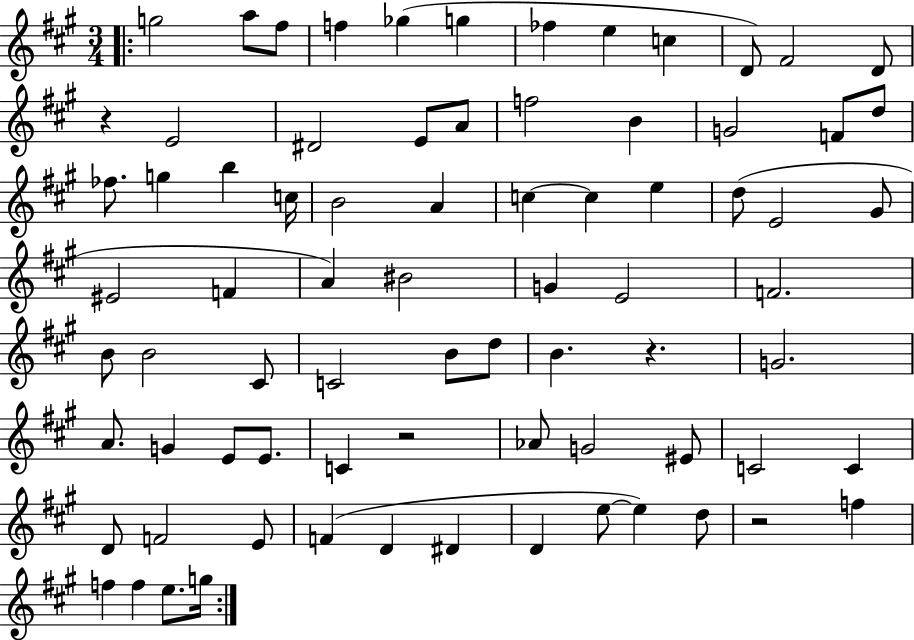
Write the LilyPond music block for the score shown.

{
  \clef treble
  \numericTimeSignature
  \time 3/4
  \key a \major
  \repeat volta 2 { \bar ".|:" g''2 a''8 fis''8 | f''4 ges''4( g''4 | fes''4 e''4 c''4 | d'8) fis'2 d'8 | \break r4 e'2 | dis'2 e'8 a'8 | f''2 b'4 | g'2 f'8 d''8 | \break fes''8. g''4 b''4 c''16 | b'2 a'4 | c''4~ c''4 e''4 | d''8( e'2 gis'8 | \break eis'2 f'4 | a'4) bis'2 | g'4 e'2 | f'2. | \break b'8 b'2 cis'8 | c'2 b'8 d''8 | b'4. r4. | g'2. | \break a'8. g'4 e'8 e'8. | c'4 r2 | aes'8 g'2 eis'8 | c'2 c'4 | \break d'8 f'2 e'8 | f'4( d'4 dis'4 | d'4 e''8~ e''4) d''8 | r2 f''4 | \break f''4 f''4 e''8. g''16 | }
}